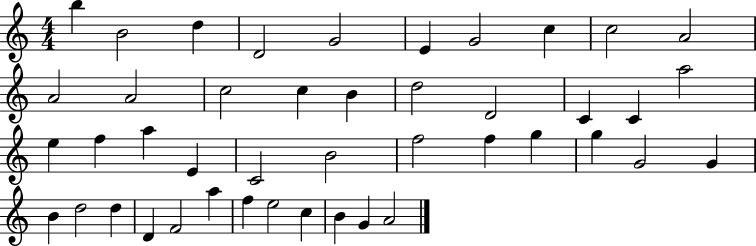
{
  \clef treble
  \numericTimeSignature
  \time 4/4
  \key c \major
  b''4 b'2 d''4 | d'2 g'2 | e'4 g'2 c''4 | c''2 a'2 | \break a'2 a'2 | c''2 c''4 b'4 | d''2 d'2 | c'4 c'4 a''2 | \break e''4 f''4 a''4 e'4 | c'2 b'2 | f''2 f''4 g''4 | g''4 g'2 g'4 | \break b'4 d''2 d''4 | d'4 f'2 a''4 | f''4 e''2 c''4 | b'4 g'4 a'2 | \break \bar "|."
}